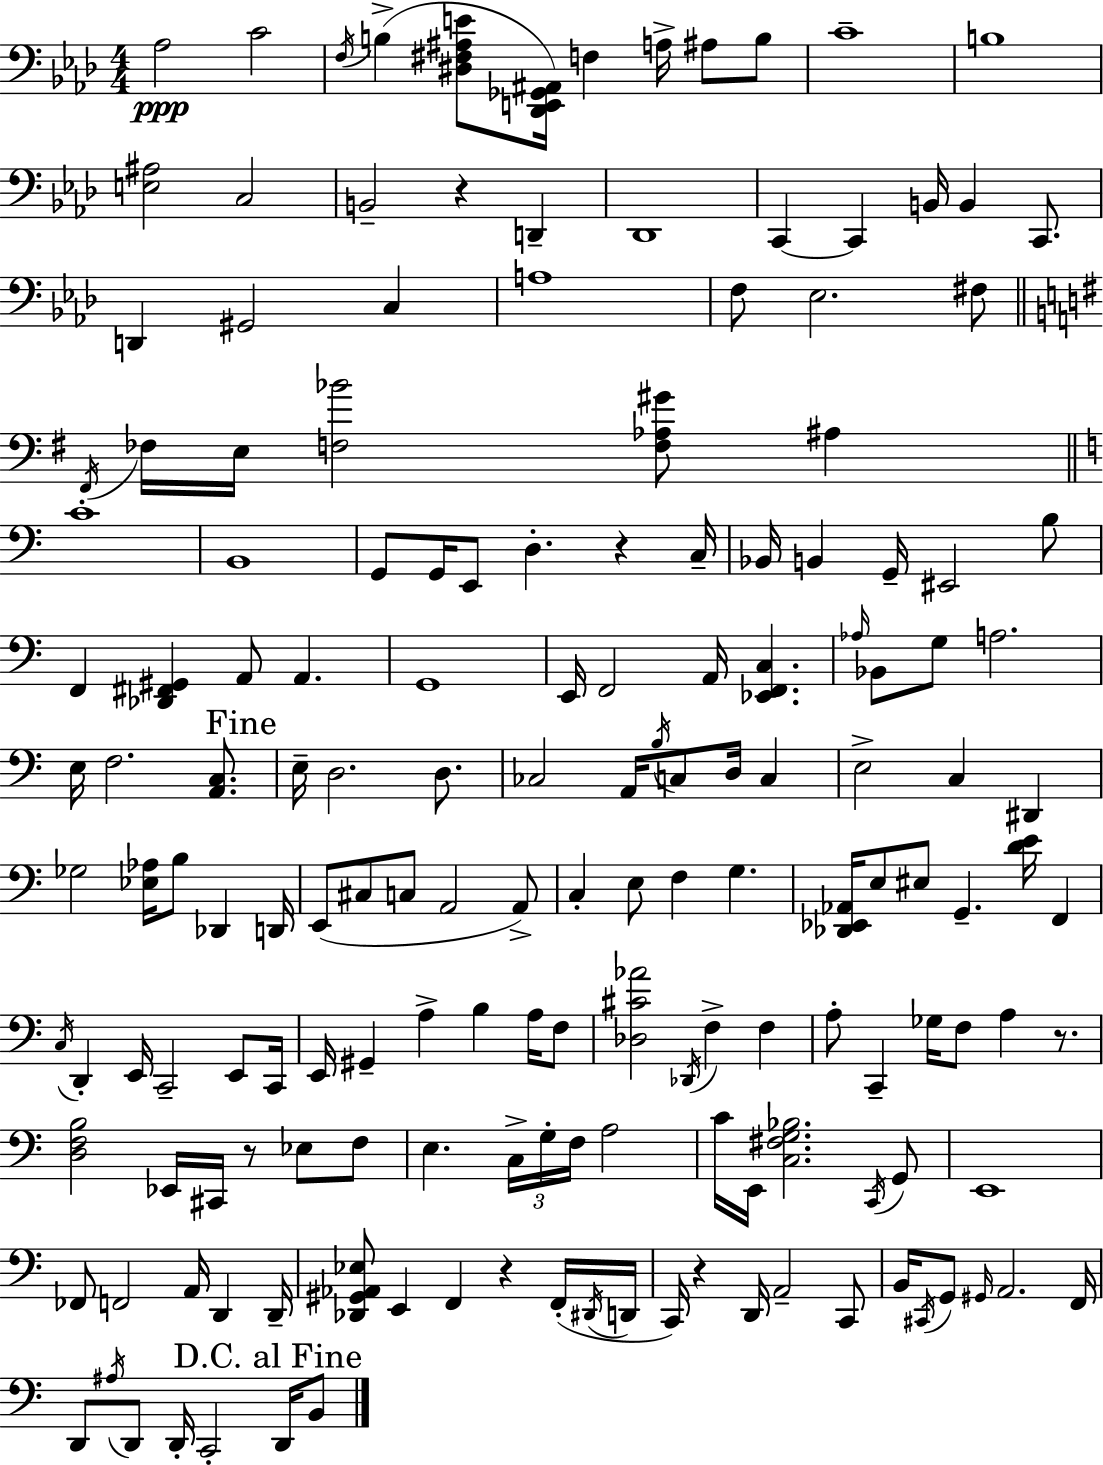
{
  \clef bass
  \numericTimeSignature
  \time 4/4
  \key f \minor
  aes2\ppp c'2 | \acciaccatura { f16 } b4->( <dis fis ais e'>8 <des, e, ges, ais,>16) f4 a16-> ais8 b8 | c'1-- | b1 | \break <e ais>2 c2 | b,2-- r4 d,4-- | des,1 | c,4~ c,4 b,16 b,4 c,8. | \break d,4 gis,2 c4 | a1 | f8 ees2. fis8 | \bar "||" \break \key g \major \acciaccatura { fis,16 } fes16 e16 <f bes'>2 <f aes gis'>8 ais4 | \bar "||" \break \key c \major c'1-. | b,1 | g,8 g,16 e,8 d4.-. r4 c16-- | bes,16 b,4 g,16-- eis,2 b8 | \break f,4 <des, fis, gis,>4 a,8 a,4. | g,1 | e,16 f,2 a,16 <ees, f, c>4. | \grace { aes16 } bes,8 g8 a2. | \break e16 f2. <a, c>8. | \once \override Score.RehearsalMark.break-visibility = #begin-of-line-invisible \once \override Score.RehearsalMark.self-alignment-X = #RIGHT \mark "Fine" e16-- d2. d8. | ces2 a,16 \acciaccatura { b16 } c8 d16 c4 | e2-> c4 dis,4 | \break ges2 <ees aes>16 b8 des,4 d,16 | e,8( cis8 c8 a,2 a,8->) | c4-. e8 f4 g4. | <des, ees, aes,>16 e8 eis8 g,4.-- <d' e'>16 f,4 | \break \acciaccatura { c16 } d,4-. e,16 c,2-- e,8 c,16 | e,16 gis,4-- a4-> b4 a16 f8 | <des cis' aes'>2 \acciaccatura { des,16 } f4-> f4 | a8-. c,4-- ges16 f8 a4 r8. | \break <d f b>2 ees,16 cis,16 r8 ees8 f8 | e4. \tuplet 3/2 { c16-> g16-. f16 } a2 | c'16 e,16 <c fis g bes>2. \acciaccatura { c,16 } g,8 | e,1 | \break fes,8 f,2 a,16 d,4 d,16-- | <des, gis, aes, ees>8 e,4 f,4 r4 f,16-.( \acciaccatura { dis,16 } d,16 | c,16) r4 d,16 a,2-- c,8 | b,16 \acciaccatura { cis,16 } g,8 \grace { gis,16 } a,2. f,16 | \break d,8 \acciaccatura { ais16 } d,8 d,16-. c,2-. d,16 b,8 | \once \override Score.RehearsalMark.break-visibility = #begin-of-line-invisible \once \override Score.RehearsalMark.self-alignment-X = #RIGHT \mark "D.C. al Fine" \bar "|."
}